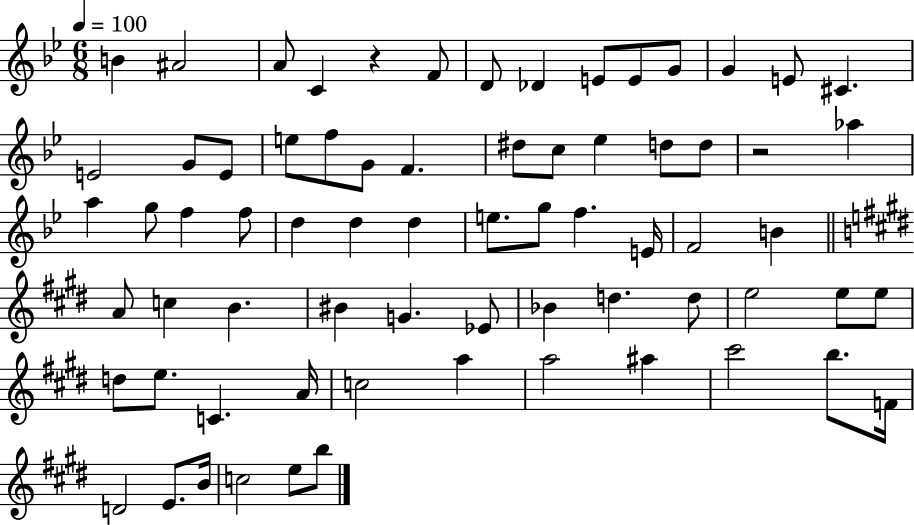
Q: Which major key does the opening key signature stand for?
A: Bb major